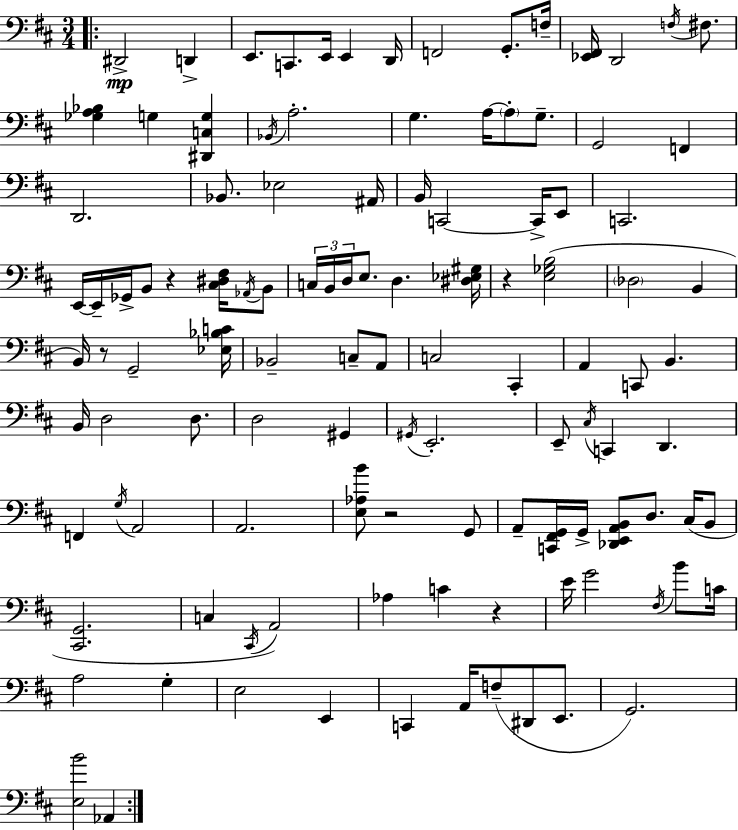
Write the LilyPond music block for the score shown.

{
  \clef bass
  \numericTimeSignature
  \time 3/4
  \key d \major
  \repeat volta 2 { \bar ".|:" dis,2->\mp d,4-> | e,8. c,8. e,16 e,4 d,16 | f,2 g,8.-. f16-- | <ees, fis,>16 d,2 \acciaccatura { f16 } fis8. | \break <ges a bes>4 g4 <dis, c g>4 | \acciaccatura { bes,16 } a2.-. | g4. a16~ \parenthesize a8-. g8.-- | g,2 f,4 | \break d,2. | bes,8. ees2 ais,16 | b,16 c,2~ c,16-> e,8 | c,2. | \break e,16~ e,16-- ges,16-> b,8 r4 <cis dis fis>16 \acciaccatura { aes,16 } b,8 | \tuplet 3/2 { c16 b,16 d16 } e8. d4. <dis ees gis>16 | r4 <e ges b>2( | \parenthesize des2 b,4 | \break b,16) r8 g,2-- <ees bes c'>16 | bes,2-- c8-- a,8 | c2 cis,4-. | a,4 c,8 b,4. | \break b,16 d2 d8. | d2 gis,4 | \acciaccatura { gis,16 } e,2.-. | e,8-- \acciaccatura { cis16 } c,4 d,4. | \break f,4 \acciaccatura { g16 } a,2 | a,2. | <e aes b'>8 r2 g,8 | a,8-- <c, fis, g,>16 g,16-> <des, e, a, b,>8 d8. cis16( b,8 | \break <cis, g,>2. | c4 \acciaccatura { cis,16 }) a,2 | aes4 c'4 r4 | e'16 g'2 \acciaccatura { fis16 } b'8 c'16 | \break a2 g4-. | e2 e,4 | c,4 a,16 f8--( dis,8 e,8. | g,2.) | \break <e b'>2 aes,4 | }
}